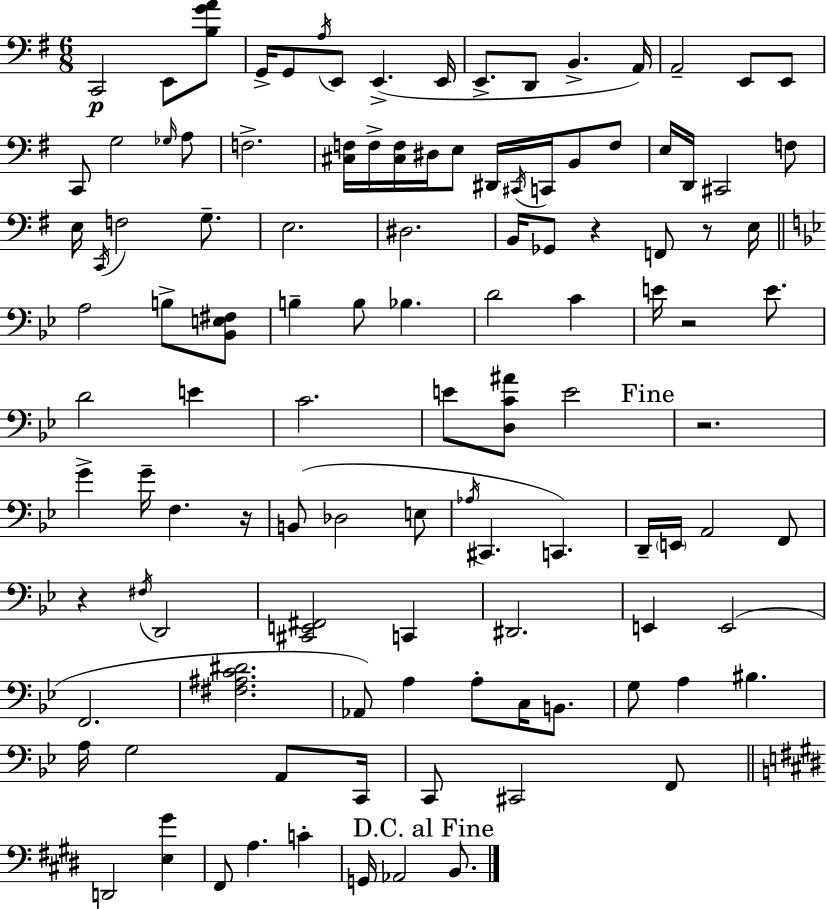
C2/h E2/e [B3,G4,A4]/e G2/s G2/e {A3/s} E2/e E2/q. E2/s E2/e. D2/e B2/q. A2/s A2/h E2/e E2/e C2/e G3/h {Gb3/s} A3/e F3/h. [C#3,F3]/s F3/s [C#3,F3]/s D#3/s E3/e D#2/s {C#2/s} C2/s B2/e F3/e E3/s D2/s C#2/h F3/e E3/s {C2/s} F3/h G3/e. E3/h. D#3/h. B2/s Gb2/e R/q F2/e R/e E3/s A3/h B3/e [Bb2,E3,F#3]/e B3/q B3/e Bb3/q. D4/h C4/q E4/s R/h E4/e. D4/h E4/q C4/h. E4/e [D3,C4,A#4]/e E4/h R/h. G4/q G4/s F3/q. R/s B2/e Db3/h E3/e {Ab3/s} C#2/q. C2/q. D2/s E2/s A2/h F2/e R/q {F#3/s} D2/h [C#2,E2,F#2]/h C2/q D#2/h. E2/q E2/h F2/h. [F#3,A#3,C4,D#4]/h. Ab2/e A3/q A3/e C3/s B2/e. G3/e A3/q B#3/q. A3/s G3/h A2/e C2/s C2/e C#2/h F2/e D2/h [E3,G#4]/q F#2/e A3/q. C4/q G2/s Ab2/h B2/e.